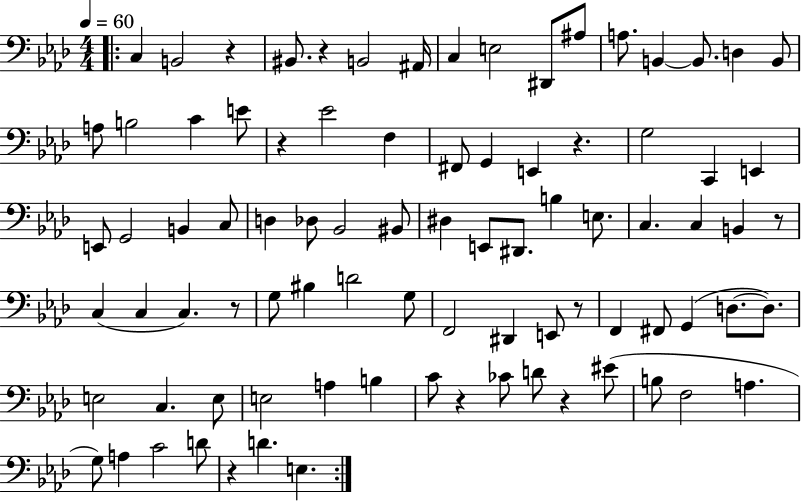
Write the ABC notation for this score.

X:1
T:
M:4/4
L:1/8
Q:1/4=60
K:Ab clef=bass
|: C,2 =B,,4 z2 | ^B,,3/2 z2 =B,,4 ^A,,/2 | C,2 =E,4 ^D,, ^A, | =A,3/2 =B,,2- =B,,3/2 =D,2 =B,, |
=A, =B,4 C2 =E | z2 E4 F,2 | ^F,, G,,2 =E,,2 z3 | G,4 C,,2 =E,,2 |
=E,, G,,4 =B,,2 C, | =D,2 _D, B,,4 ^B,, | ^D,2 =E,, ^D,,3/2 =B,2 =E,3/2 | C,3 C,2 =B,,2 z |
(C,2 C,2 C,3) z | G, ^B,2 =D4 G, | F,,4 ^D,,2 =E,, z | F,,2 ^F,, (G,,2 =D,3/2- =D,3/2) |
=E,4 C,3 =E, | =E,4 =A,2 =B,2 | C z2 _C =D z2 (^E | =B, F,4 =A,3 |
G,) =A,2 C4 =D | z2 =D3 =E,3 :|